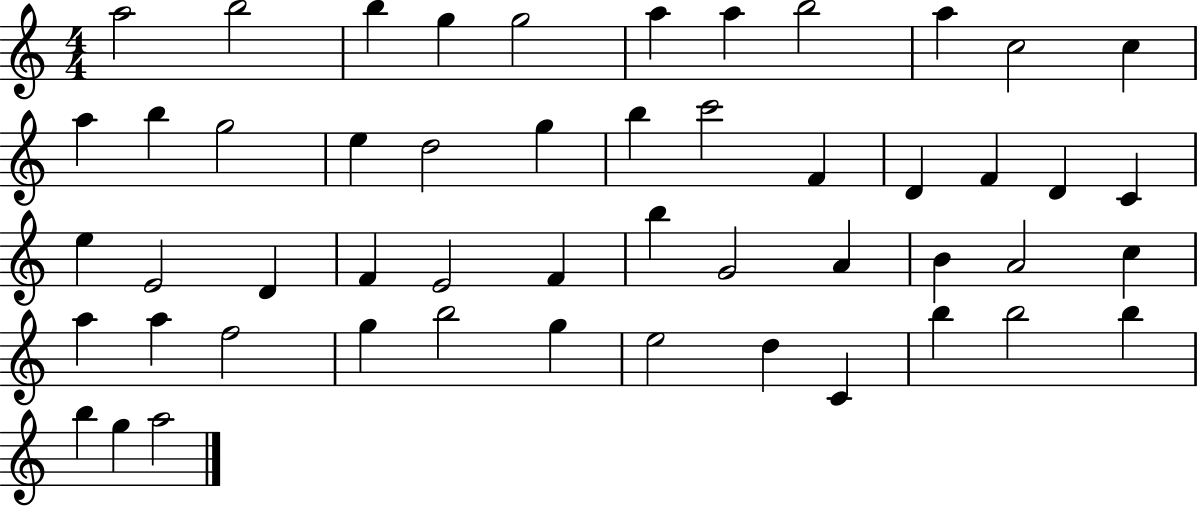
X:1
T:
M:4/4
L:1/8
K:C
a4 b4 | b2 g2 g4 | a2 a2 b4 | a2 c4 c2 |
a2 b2 g4 | e2 d4 g2 | b2 c'4 F2 | D2 F2 D2 C2 |
e2 E4 D2 | F2 E4 F2 | b2 G4 A2 | B2 A4 c2 |
a2 a2 f4 | g2 b4 g2 | e4 d2 C2 | b2 b4 b2 |
b2 g2 a4 |]